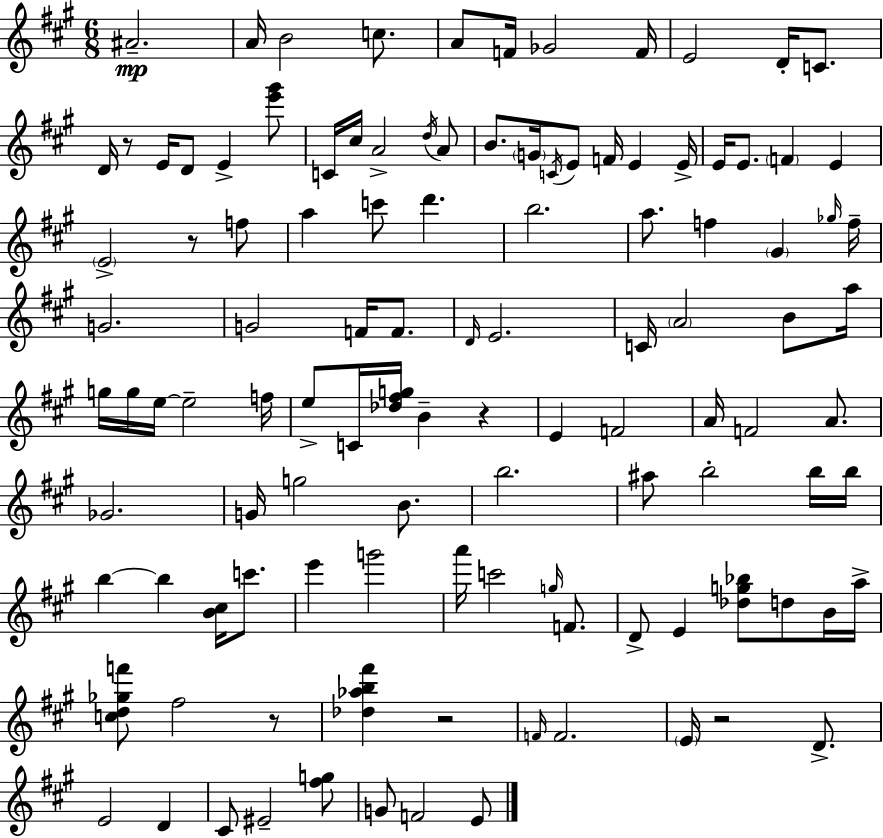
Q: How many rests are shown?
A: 6